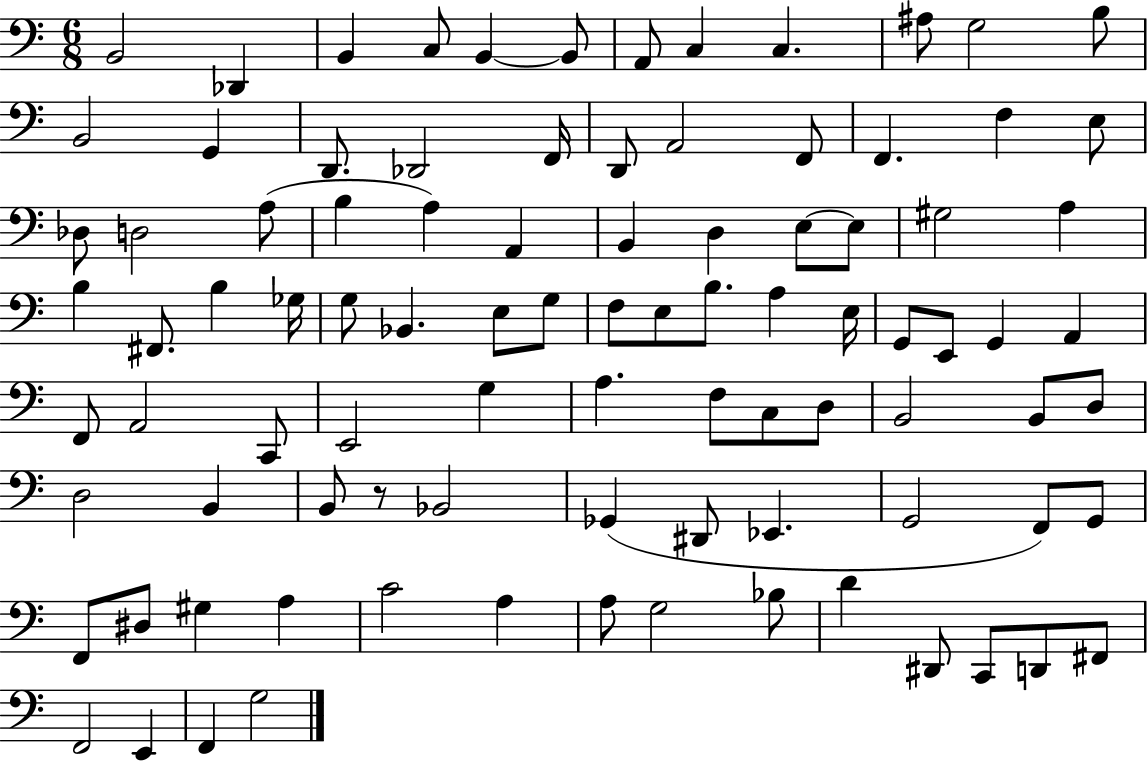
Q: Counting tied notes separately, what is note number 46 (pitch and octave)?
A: B3